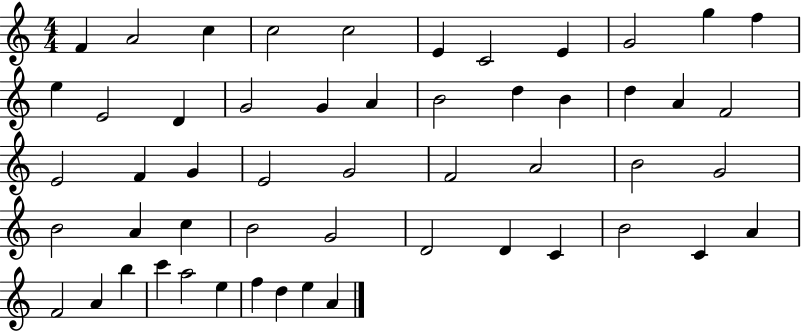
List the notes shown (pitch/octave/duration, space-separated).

F4/q A4/h C5/q C5/h C5/h E4/q C4/h E4/q G4/h G5/q F5/q E5/q E4/h D4/q G4/h G4/q A4/q B4/h D5/q B4/q D5/q A4/q F4/h E4/h F4/q G4/q E4/h G4/h F4/h A4/h B4/h G4/h B4/h A4/q C5/q B4/h G4/h D4/h D4/q C4/q B4/h C4/q A4/q F4/h A4/q B5/q C6/q A5/h E5/q F5/q D5/q E5/q A4/q